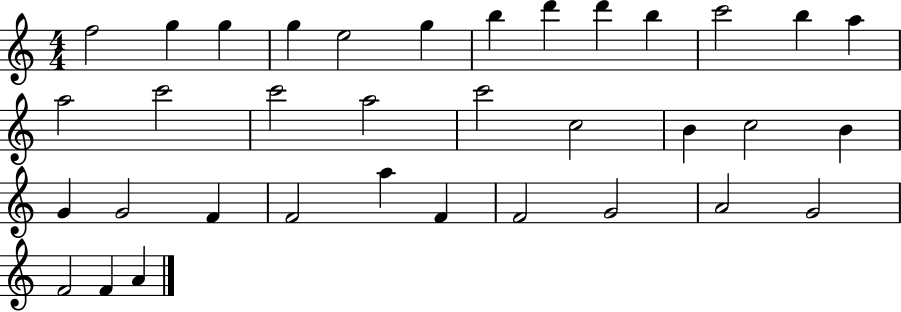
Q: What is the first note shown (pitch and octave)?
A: F5